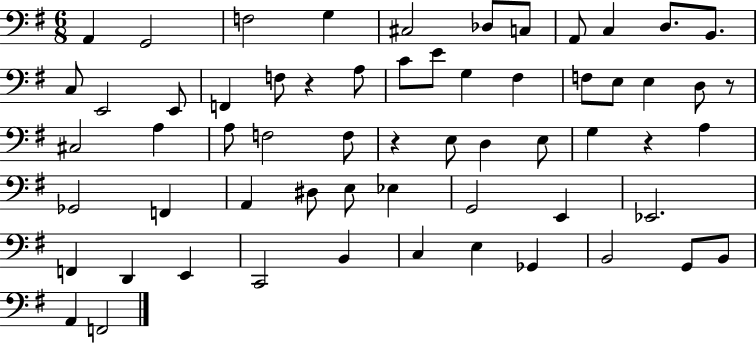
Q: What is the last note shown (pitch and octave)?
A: F2